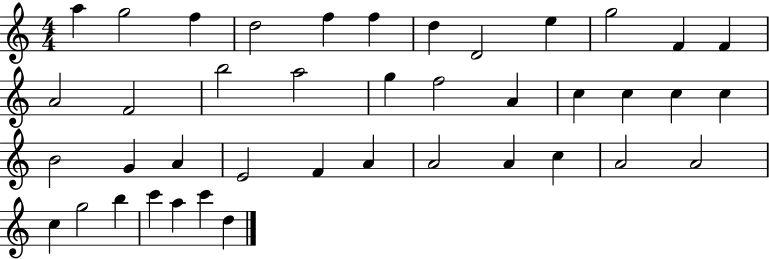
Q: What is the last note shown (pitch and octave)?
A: D5